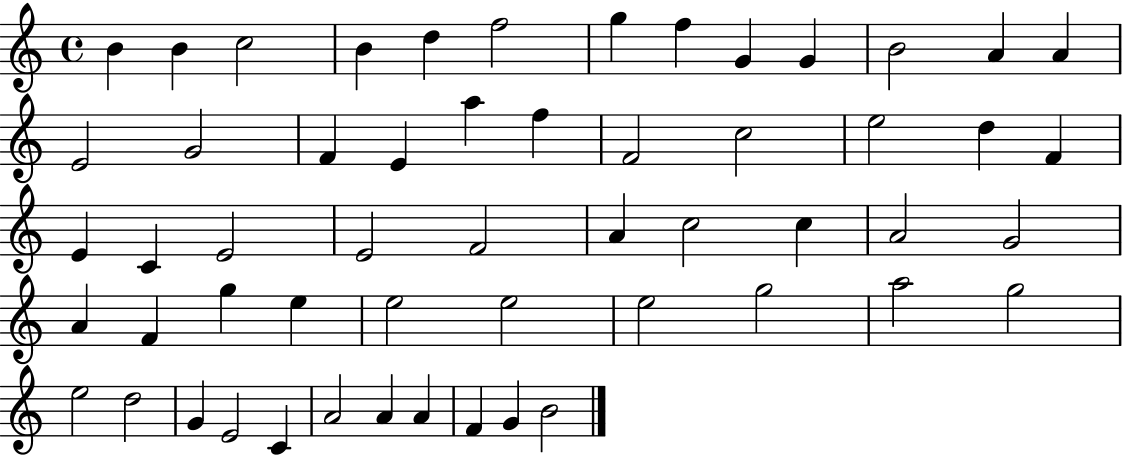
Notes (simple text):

B4/q B4/q C5/h B4/q D5/q F5/h G5/q F5/q G4/q G4/q B4/h A4/q A4/q E4/h G4/h F4/q E4/q A5/q F5/q F4/h C5/h E5/h D5/q F4/q E4/q C4/q E4/h E4/h F4/h A4/q C5/h C5/q A4/h G4/h A4/q F4/q G5/q E5/q E5/h E5/h E5/h G5/h A5/h G5/h E5/h D5/h G4/q E4/h C4/q A4/h A4/q A4/q F4/q G4/q B4/h